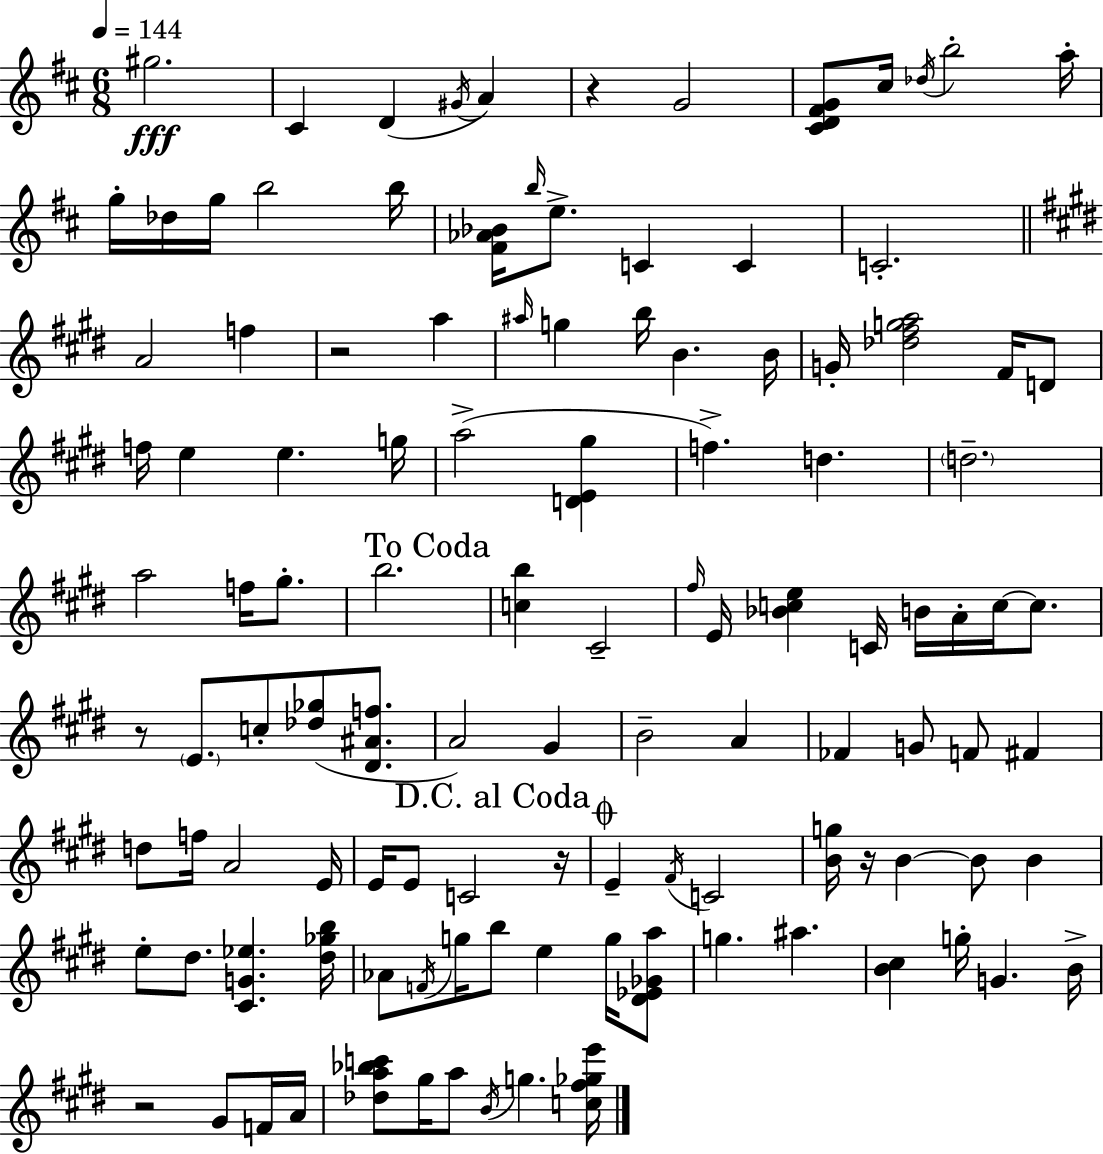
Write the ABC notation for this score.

X:1
T:
M:6/8
L:1/8
Q:1/4=144
K:D
!fff!^g6 | C2 (D2 {/^G/2} A2) | z2 G4 | [CDFG] c/2 {/_d/2} .b4 .a/2 |
.g/2 _d/2 g/2 b4 b/2 | [F_A_B]/2 {=b/2} !accent!e3/2 =C2 =C2 | .=C6 ||
K:E
A4 =f2 | z4 a2 | {^a/2} =g2 b/2 B3 B/2 | .=G/2 [_df=ga]4 F/2 =D |
=f/2 e2 e3 =g/2 | (!accent!a4 [=DEg]2 | !accent!=f3) =d3 | !tenuto!=d6 |
a4 =f/2 .g3/2 | b6 "^To Coda"| [=cb]2 !tenuto!^C4 | {f/2} E/2 [_B=ce]2 =C/2 =B/2 .A/2 =c/2- =c3/2 |
z E3/2 .=c ([_d_g] [^D^A=f]3/2 | A4) G2 | !tenuto!B4 A2 | _F2 =G =F ^F2 |
=d =f/2 A4 E/2 | E/2 E =C4 z/2 "^D.C. al Coda"| !coda!!tenuto!E2 {/F/2} =C4 | [B=g]/2 z/2 B2- B B2 |
.e d3/2 [C=G_e]3 [d_gb]/2 | _A {/=F/2} =g/2 b e2 =g/2 [D_E_G=a] | =g3 ^a3 | [Bc]2 .=g/2 =G3 !accent!B/2 |
z4 G =F/2 A/2 | [_da_b=c'] g/2 a {/=B/2} =g3 [=cf_ge']/2 |]